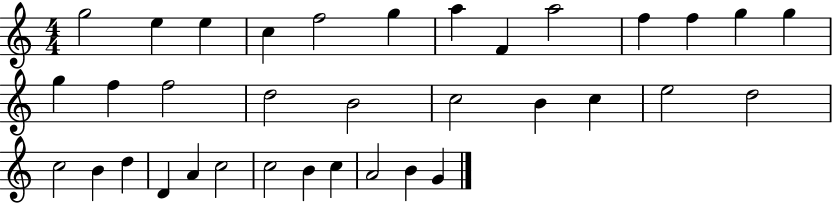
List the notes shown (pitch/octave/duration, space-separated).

G5/h E5/q E5/q C5/q F5/h G5/q A5/q F4/q A5/h F5/q F5/q G5/q G5/q G5/q F5/q F5/h D5/h B4/h C5/h B4/q C5/q E5/h D5/h C5/h B4/q D5/q D4/q A4/q C5/h C5/h B4/q C5/q A4/h B4/q G4/q